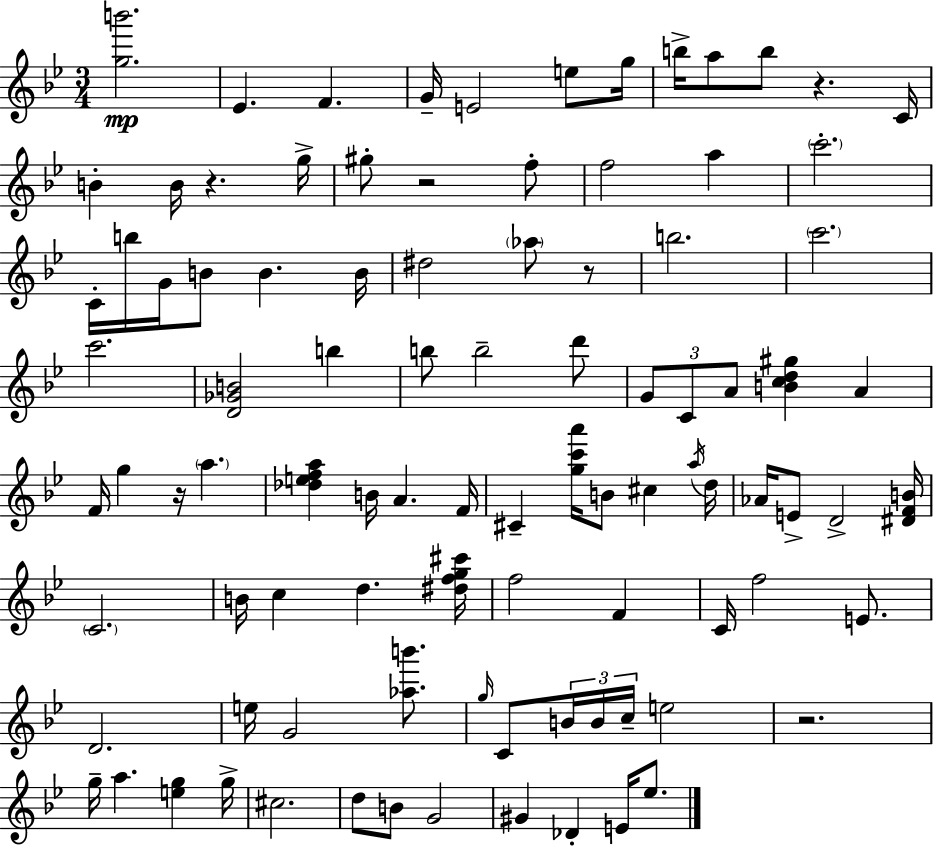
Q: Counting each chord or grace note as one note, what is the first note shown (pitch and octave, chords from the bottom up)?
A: [G5,B6]